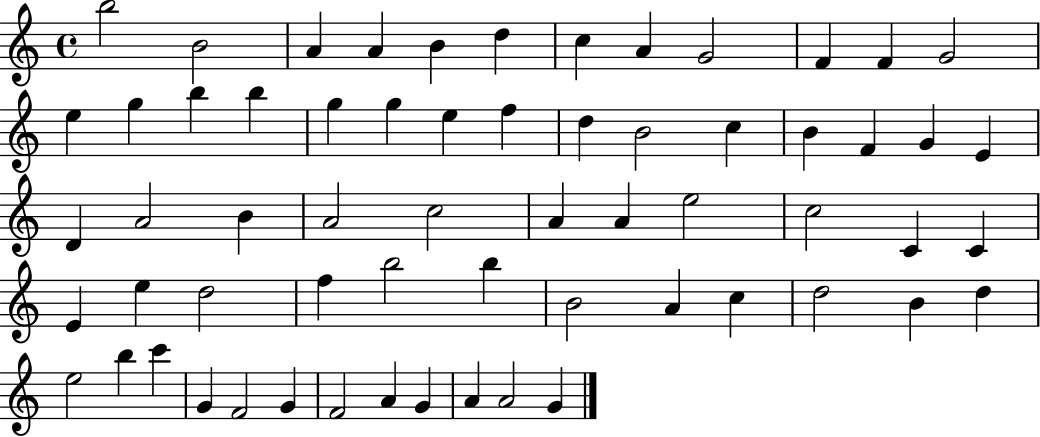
X:1
T:
M:C
L:1/8
K:C
b4 B4 | A2 A2 B2 d2 | c2 A2 G4 | F2 F2 G4 |
e2 g2 b2 b2 | g2 g2 e2 f2 | d2 B4 c2 | B2 F2 G2 E2 |
D2 A4 B2 | A4 c4 | A2 A2 e4 | c4 C2 C2 |
E2 e2 d4 | f2 b4 b2 | B4 A2 c2 | d4 B2 d2 |
e4 b2 c'2 | G2 F4 G2 | F4 A2 G2 | A2 A4 G2 |]